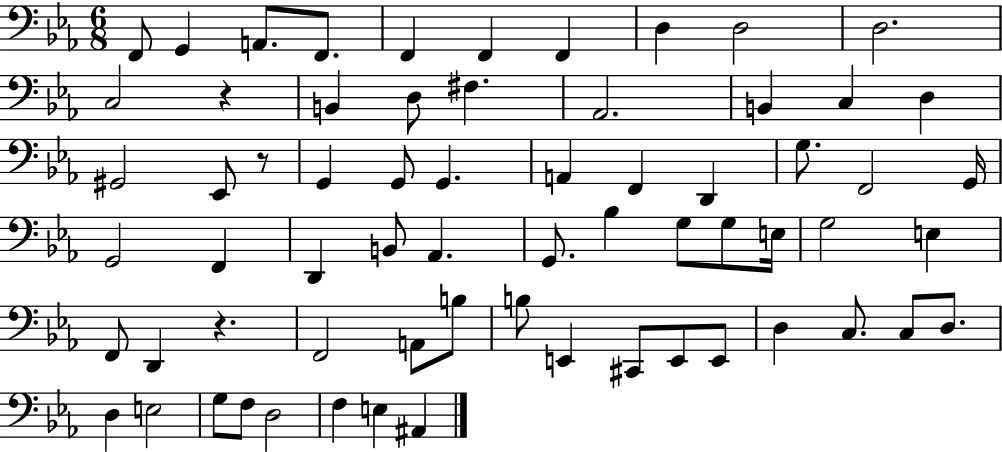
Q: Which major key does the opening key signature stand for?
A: Eb major